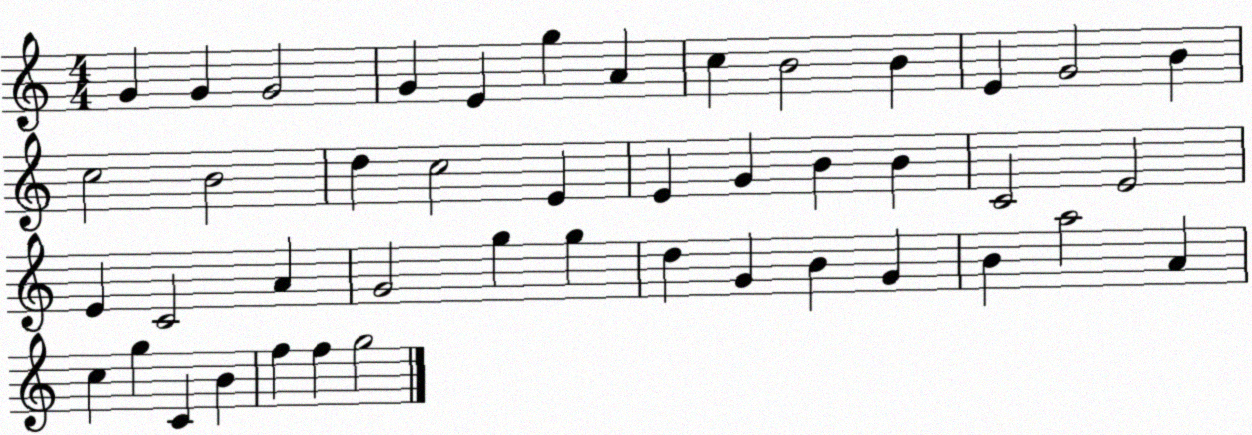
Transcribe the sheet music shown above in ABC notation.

X:1
T:
M:4/4
L:1/8
K:C
G2 G2 G4 | G2 E2 g2 A2 | c2 B4 B2 | E2 G4 B2 |
c4 B4 | d2 c4 E2 | E2 G2 B2 B2 | C4 E4 |
E2 C4 A2 | G4 g2 g2 | d2 G2 B2 G2 | B2 a4 A2 |
c2 g2 C2 B2 | f2 f2 g4 |]